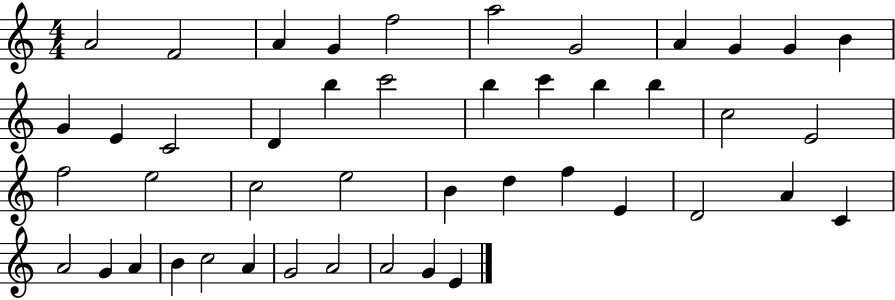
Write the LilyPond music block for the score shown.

{
  \clef treble
  \numericTimeSignature
  \time 4/4
  \key c \major
  a'2 f'2 | a'4 g'4 f''2 | a''2 g'2 | a'4 g'4 g'4 b'4 | \break g'4 e'4 c'2 | d'4 b''4 c'''2 | b''4 c'''4 b''4 b''4 | c''2 e'2 | \break f''2 e''2 | c''2 e''2 | b'4 d''4 f''4 e'4 | d'2 a'4 c'4 | \break a'2 g'4 a'4 | b'4 c''2 a'4 | g'2 a'2 | a'2 g'4 e'4 | \break \bar "|."
}